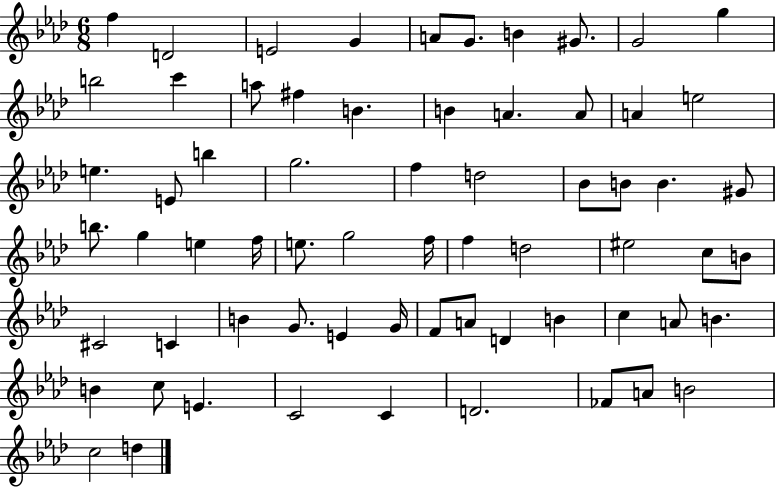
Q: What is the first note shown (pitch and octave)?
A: F5